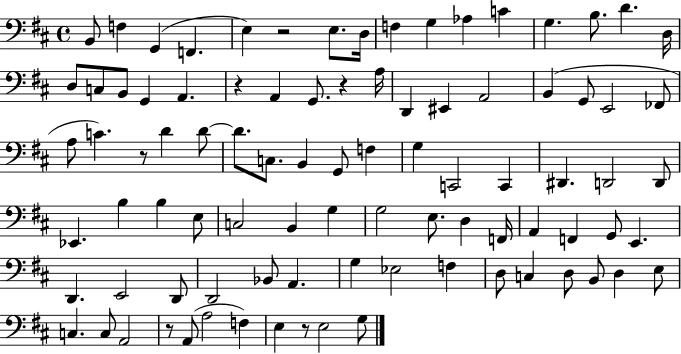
{
  \clef bass
  \time 4/4
  \defaultTimeSignature
  \key d \major
  b,8 f4 g,4( f,4. | e4) r2 e8. d16 | f4 g4 aes4 c'4 | g4. b8. d'4. d16 | \break d8 c8 b,8 g,4 a,4. | r4 a,4 g,8. r4 a16 | d,4 eis,4 a,2 | b,4( g,8 e,2 fes,8 | \break a8 c'4.) r8 d'4 d'8~ | d'8. c8. b,4 g,8 f4 | g4 c,2 c,4 | dis,4. d,2 d,8 | \break ees,4. b4 b4 e8 | c2 b,4 g4 | g2 e8. d4 f,16 | a,4 f,4 g,8 e,4. | \break d,4. e,2 d,8 | d,2 bes,8 a,4. | g4 ees2 f4 | d8 c4 d8 b,8 d4 e8 | \break c4. c8 a,2 | r8 a,8( a2 f4) | e4 r8 e2 g8 | \bar "|."
}